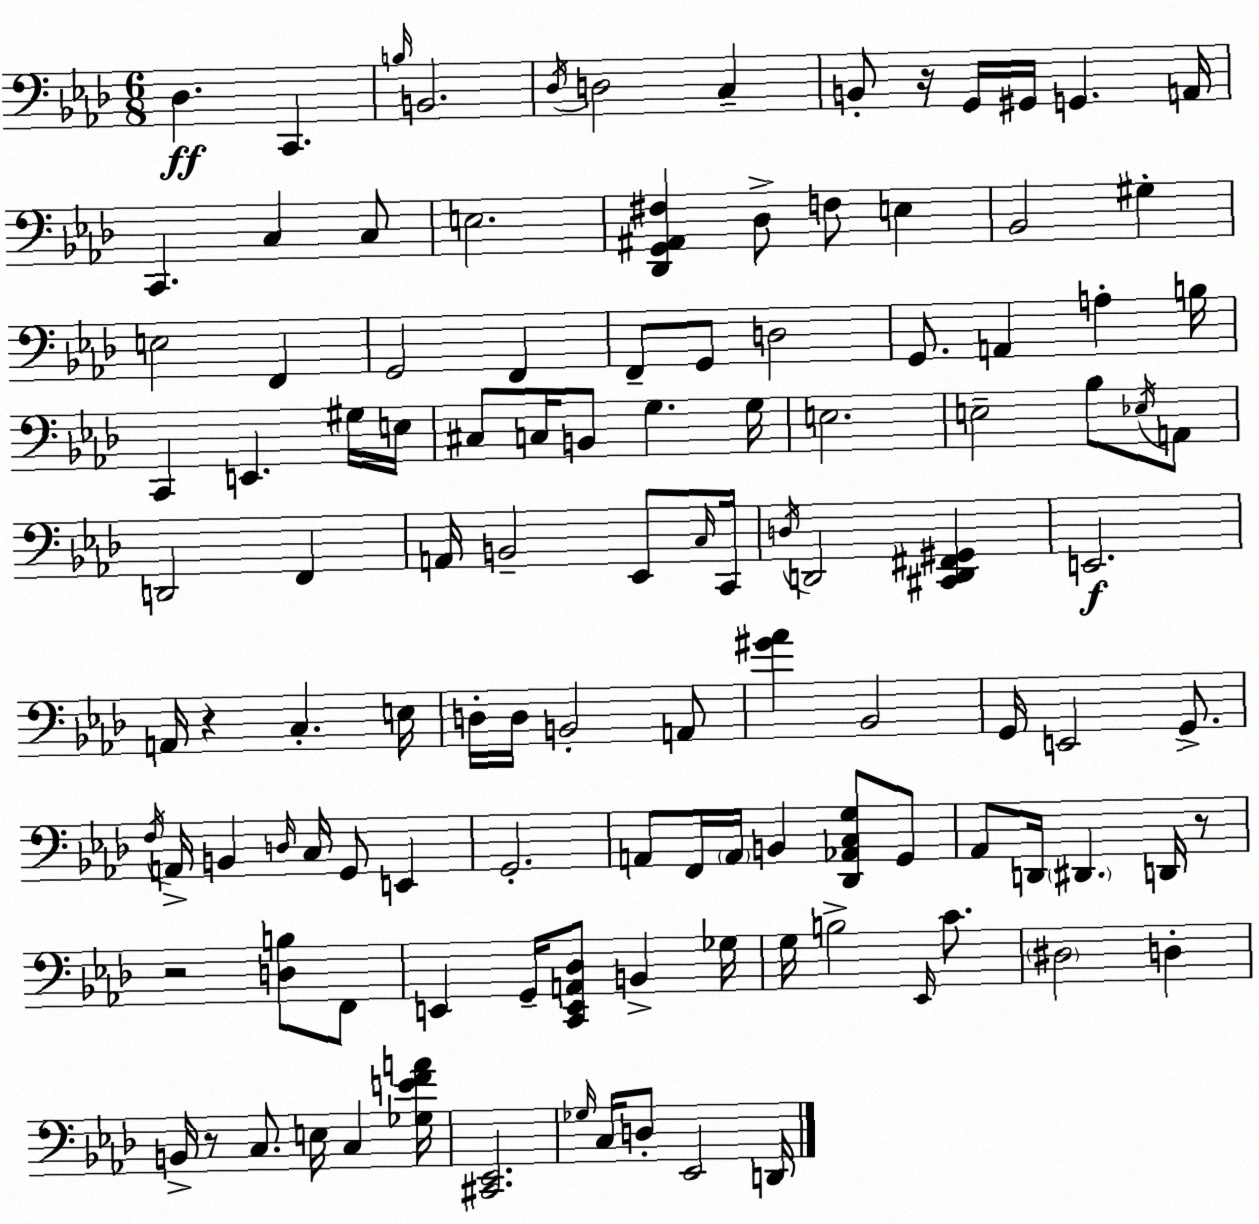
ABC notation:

X:1
T:
M:6/8
L:1/8
K:Ab clef=bass
!ff!D,3 C,,3 | {=B,/2} =B,,6 | {/D,/2} =D,4 !tenuto!C,2 | .=B,, z/2 G,,/2 ^G,,/2 =G,,3 =A,,/2 |
C,,3 C,2 C, | =E,6 | [D,,G,,^A,,^F,]2 !accent!D, =F, =E,2 | B,,4 .^G,2 |
=E,4 F,,2 | G,,4 F,,2 | !tenuto!F,, G,, =D,4 | G,,3/2 =A,,2 .=A,2 =B,/2 |
C,,2 =E,,3 ^G,/2 =E,/2 | ^C, =C,/2 =B,, G,3 G,/2 | =E,6 | !tenuto!=E,4 B, {/_E,/2} =A,, |
=D,,4 F,,2 | =A,,/2 !tenuto!=B,,4 E,, {C,/2} C,,/2 | {/=D,/2} =D,,4 [^C,,=D,,^F,,^G,,]2 | !f!=E,,6 |
=A,,/2 z2 .C,3 =E,/2 | .=D,/2 =D,/2 .=B,,4 =A,, | [^GA]2 B,,4 | G,,/2 =E,,4 !accent!G,,3/2 |
{/F,/2} !accent!=A,,/2 =B,,2 {=D,/2} C,/2 G,, =E,,2 | .G,,6 | =A,, F,,/2 =A,,/2 =B,,2 [D,,_A,,C,G,] G,, | A,, =D,,/2 ^D,,3 =D,,/2 z |
z4 [=D,=B,] F,, | =E,,2 !tenuto!G,,/2 [C,,=E,,=A,,D,] !accent!=B,,2 _G,/2 | G,/2 !accent!=B,4 {E,,/2} C3/2 | ^D,4 .=D,2 |
!accent!=B,,/2 z C,3/2 =E,/2 C,2 [_G,=EF=A]/2 | [^C,,E,,]6 | {_G,/2} C,/2 .=D, E,,4 =D,,/2 |]